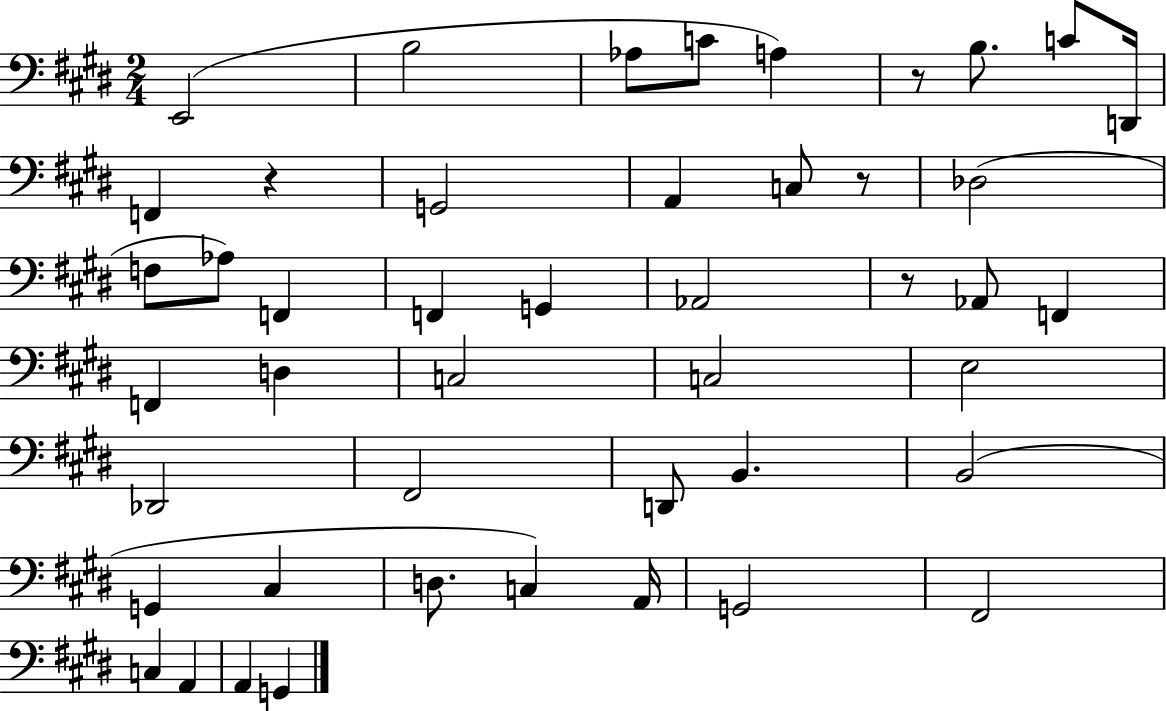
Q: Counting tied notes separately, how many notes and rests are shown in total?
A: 46